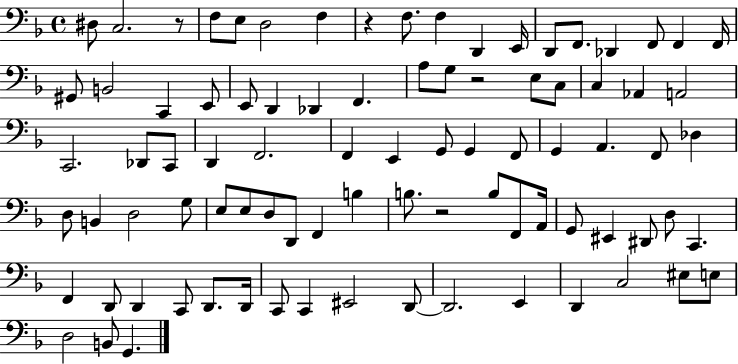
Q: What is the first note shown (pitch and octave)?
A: D#3